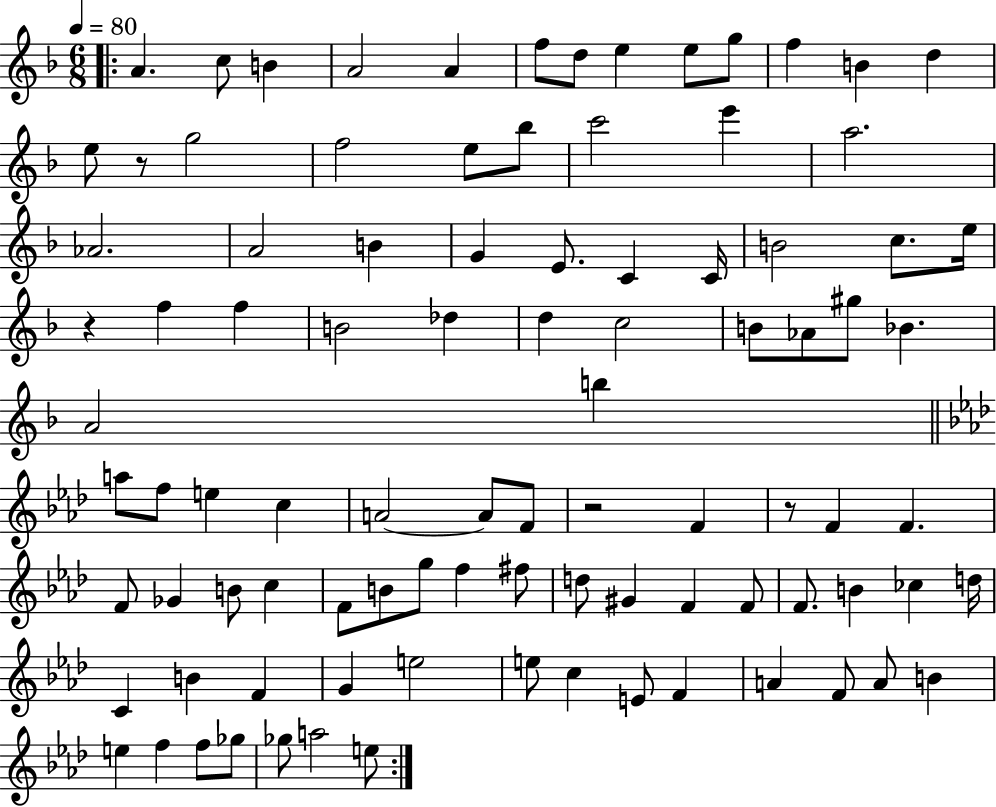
A4/q. C5/e B4/q A4/h A4/q F5/e D5/e E5/q E5/e G5/e F5/q B4/q D5/q E5/e R/e G5/h F5/h E5/e Bb5/e C6/h E6/q A5/h. Ab4/h. A4/h B4/q G4/q E4/e. C4/q C4/s B4/h C5/e. E5/s R/q F5/q F5/q B4/h Db5/q D5/q C5/h B4/e Ab4/e G#5/e Bb4/q. A4/h B5/q A5/e F5/e E5/q C5/q A4/h A4/e F4/e R/h F4/q R/e F4/q F4/q. F4/e Gb4/q B4/e C5/q F4/e B4/e G5/e F5/q F#5/e D5/e G#4/q F4/q F4/e F4/e. B4/q Cb5/q D5/s C4/q B4/q F4/q G4/q E5/h E5/e C5/q E4/e F4/q A4/q F4/e A4/e B4/q E5/q F5/q F5/e Gb5/e Gb5/e A5/h E5/e